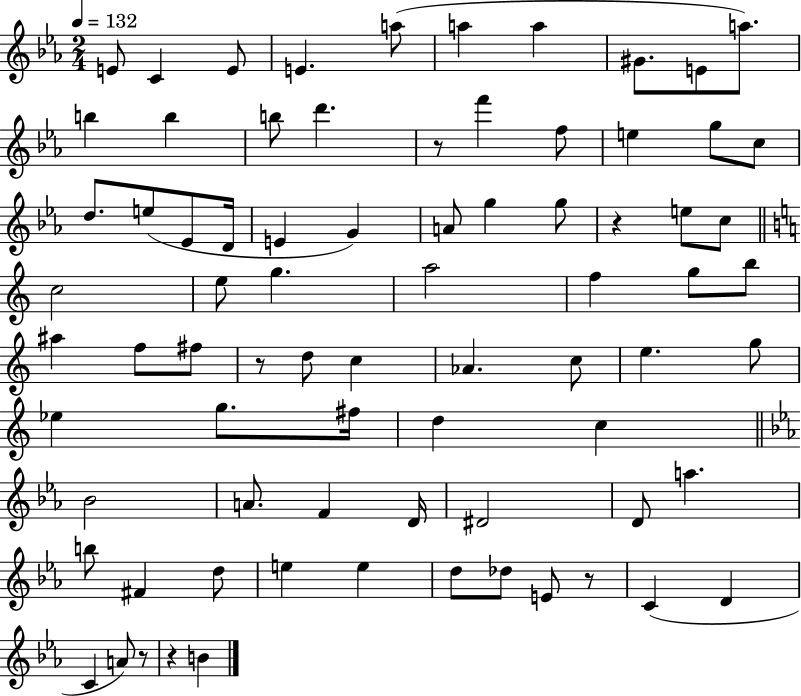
E4/e C4/q E4/e E4/q. A5/e A5/q A5/q G#4/e. E4/e A5/e. B5/q B5/q B5/e D6/q. R/e F6/q F5/e E5/q G5/e C5/e D5/e. E5/e Eb4/e D4/s E4/q G4/q A4/e G5/q G5/e R/q E5/e C5/e C5/h E5/e G5/q. A5/h F5/q G5/e B5/e A#5/q F5/e F#5/e R/e D5/e C5/q Ab4/q. C5/e E5/q. G5/e Eb5/q G5/e. F#5/s D5/q C5/q Bb4/h A4/e. F4/q D4/s D#4/h D4/e A5/q. B5/e F#4/q D5/e E5/q E5/q D5/e Db5/e E4/e R/e C4/q D4/q C4/q A4/e R/e R/q B4/q